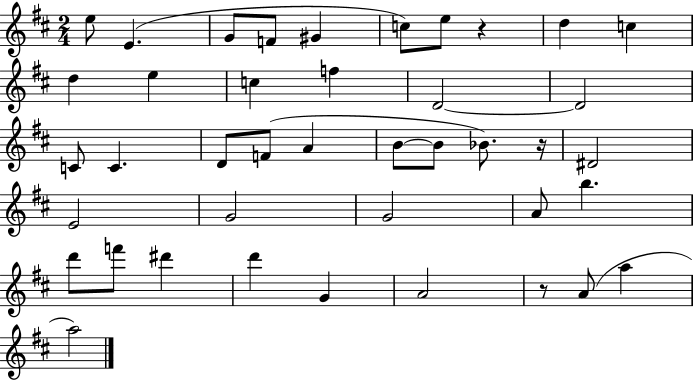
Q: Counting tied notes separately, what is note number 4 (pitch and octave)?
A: F4